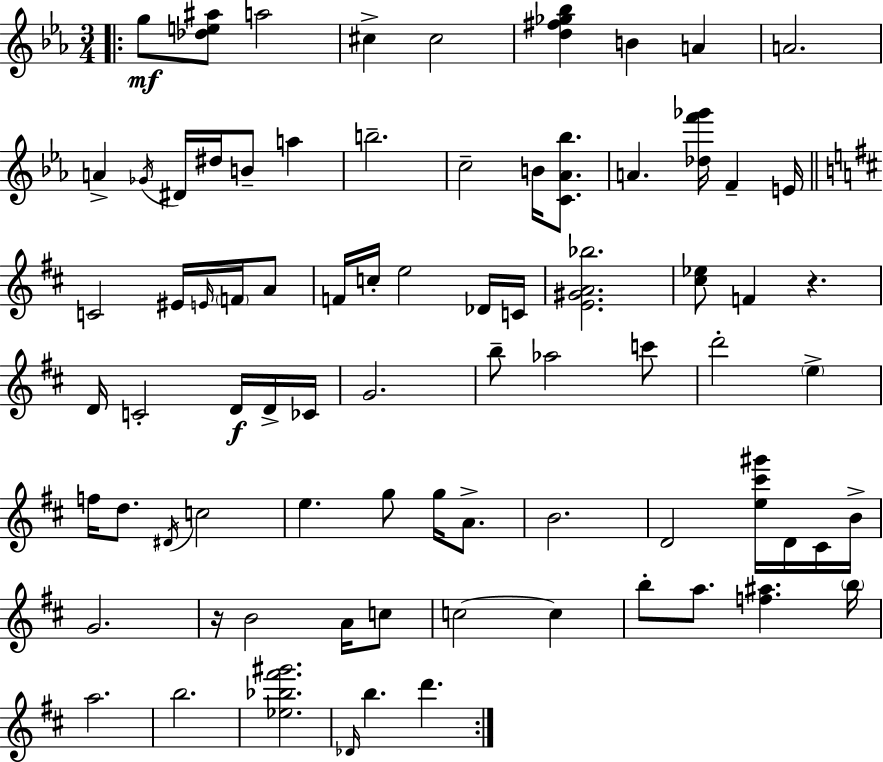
{
  \clef treble
  \numericTimeSignature
  \time 3/4
  \key ees \major
  \repeat volta 2 { \bar ".|:" g''8\mf <des'' e'' ais''>8 a''2 | cis''4-> cis''2 | <d'' fis'' ges'' bes''>4 b'4 a'4 | a'2. | \break a'4-> \acciaccatura { ges'16 } dis'16 dis''16 b'8-- a''4 | b''2.-- | c''2-- b'16 <c' aes' bes''>8. | a'4. <des'' f''' ges'''>16 f'4-- e'16 | \break \bar "||" \break \key d \major c'2 eis'16 \grace { e'16 } \parenthesize f'16 a'8 | f'16 c''16-. e''2 des'16 c'16 | <e' gis' a' bes''>2. | <cis'' ees''>8 f'4 r4. | \break d'16 c'2-. d'16\f d'16-> ces'16 | g'2. | b''8-- aes''2 c'''8 | d'''2-. \parenthesize e''4-> | \break f''16 d''8. \acciaccatura { dis'16 } c''2 | e''4. g''8 g''16 a'8.-> | b'2. | d'2 <e'' cis''' gis'''>16 d'16 cis'16 b'16-> | \break g'2. | r16 b'2 a'16 c''8 | c''2~ c''4 | b''8-. a''8. <f'' ais''>4. \parenthesize b''16 | \break a''2. | b''2. | <ees'' bes'' fis''' gis'''>2. | \grace { des'16 } b''4. d'''4. | \break }
}